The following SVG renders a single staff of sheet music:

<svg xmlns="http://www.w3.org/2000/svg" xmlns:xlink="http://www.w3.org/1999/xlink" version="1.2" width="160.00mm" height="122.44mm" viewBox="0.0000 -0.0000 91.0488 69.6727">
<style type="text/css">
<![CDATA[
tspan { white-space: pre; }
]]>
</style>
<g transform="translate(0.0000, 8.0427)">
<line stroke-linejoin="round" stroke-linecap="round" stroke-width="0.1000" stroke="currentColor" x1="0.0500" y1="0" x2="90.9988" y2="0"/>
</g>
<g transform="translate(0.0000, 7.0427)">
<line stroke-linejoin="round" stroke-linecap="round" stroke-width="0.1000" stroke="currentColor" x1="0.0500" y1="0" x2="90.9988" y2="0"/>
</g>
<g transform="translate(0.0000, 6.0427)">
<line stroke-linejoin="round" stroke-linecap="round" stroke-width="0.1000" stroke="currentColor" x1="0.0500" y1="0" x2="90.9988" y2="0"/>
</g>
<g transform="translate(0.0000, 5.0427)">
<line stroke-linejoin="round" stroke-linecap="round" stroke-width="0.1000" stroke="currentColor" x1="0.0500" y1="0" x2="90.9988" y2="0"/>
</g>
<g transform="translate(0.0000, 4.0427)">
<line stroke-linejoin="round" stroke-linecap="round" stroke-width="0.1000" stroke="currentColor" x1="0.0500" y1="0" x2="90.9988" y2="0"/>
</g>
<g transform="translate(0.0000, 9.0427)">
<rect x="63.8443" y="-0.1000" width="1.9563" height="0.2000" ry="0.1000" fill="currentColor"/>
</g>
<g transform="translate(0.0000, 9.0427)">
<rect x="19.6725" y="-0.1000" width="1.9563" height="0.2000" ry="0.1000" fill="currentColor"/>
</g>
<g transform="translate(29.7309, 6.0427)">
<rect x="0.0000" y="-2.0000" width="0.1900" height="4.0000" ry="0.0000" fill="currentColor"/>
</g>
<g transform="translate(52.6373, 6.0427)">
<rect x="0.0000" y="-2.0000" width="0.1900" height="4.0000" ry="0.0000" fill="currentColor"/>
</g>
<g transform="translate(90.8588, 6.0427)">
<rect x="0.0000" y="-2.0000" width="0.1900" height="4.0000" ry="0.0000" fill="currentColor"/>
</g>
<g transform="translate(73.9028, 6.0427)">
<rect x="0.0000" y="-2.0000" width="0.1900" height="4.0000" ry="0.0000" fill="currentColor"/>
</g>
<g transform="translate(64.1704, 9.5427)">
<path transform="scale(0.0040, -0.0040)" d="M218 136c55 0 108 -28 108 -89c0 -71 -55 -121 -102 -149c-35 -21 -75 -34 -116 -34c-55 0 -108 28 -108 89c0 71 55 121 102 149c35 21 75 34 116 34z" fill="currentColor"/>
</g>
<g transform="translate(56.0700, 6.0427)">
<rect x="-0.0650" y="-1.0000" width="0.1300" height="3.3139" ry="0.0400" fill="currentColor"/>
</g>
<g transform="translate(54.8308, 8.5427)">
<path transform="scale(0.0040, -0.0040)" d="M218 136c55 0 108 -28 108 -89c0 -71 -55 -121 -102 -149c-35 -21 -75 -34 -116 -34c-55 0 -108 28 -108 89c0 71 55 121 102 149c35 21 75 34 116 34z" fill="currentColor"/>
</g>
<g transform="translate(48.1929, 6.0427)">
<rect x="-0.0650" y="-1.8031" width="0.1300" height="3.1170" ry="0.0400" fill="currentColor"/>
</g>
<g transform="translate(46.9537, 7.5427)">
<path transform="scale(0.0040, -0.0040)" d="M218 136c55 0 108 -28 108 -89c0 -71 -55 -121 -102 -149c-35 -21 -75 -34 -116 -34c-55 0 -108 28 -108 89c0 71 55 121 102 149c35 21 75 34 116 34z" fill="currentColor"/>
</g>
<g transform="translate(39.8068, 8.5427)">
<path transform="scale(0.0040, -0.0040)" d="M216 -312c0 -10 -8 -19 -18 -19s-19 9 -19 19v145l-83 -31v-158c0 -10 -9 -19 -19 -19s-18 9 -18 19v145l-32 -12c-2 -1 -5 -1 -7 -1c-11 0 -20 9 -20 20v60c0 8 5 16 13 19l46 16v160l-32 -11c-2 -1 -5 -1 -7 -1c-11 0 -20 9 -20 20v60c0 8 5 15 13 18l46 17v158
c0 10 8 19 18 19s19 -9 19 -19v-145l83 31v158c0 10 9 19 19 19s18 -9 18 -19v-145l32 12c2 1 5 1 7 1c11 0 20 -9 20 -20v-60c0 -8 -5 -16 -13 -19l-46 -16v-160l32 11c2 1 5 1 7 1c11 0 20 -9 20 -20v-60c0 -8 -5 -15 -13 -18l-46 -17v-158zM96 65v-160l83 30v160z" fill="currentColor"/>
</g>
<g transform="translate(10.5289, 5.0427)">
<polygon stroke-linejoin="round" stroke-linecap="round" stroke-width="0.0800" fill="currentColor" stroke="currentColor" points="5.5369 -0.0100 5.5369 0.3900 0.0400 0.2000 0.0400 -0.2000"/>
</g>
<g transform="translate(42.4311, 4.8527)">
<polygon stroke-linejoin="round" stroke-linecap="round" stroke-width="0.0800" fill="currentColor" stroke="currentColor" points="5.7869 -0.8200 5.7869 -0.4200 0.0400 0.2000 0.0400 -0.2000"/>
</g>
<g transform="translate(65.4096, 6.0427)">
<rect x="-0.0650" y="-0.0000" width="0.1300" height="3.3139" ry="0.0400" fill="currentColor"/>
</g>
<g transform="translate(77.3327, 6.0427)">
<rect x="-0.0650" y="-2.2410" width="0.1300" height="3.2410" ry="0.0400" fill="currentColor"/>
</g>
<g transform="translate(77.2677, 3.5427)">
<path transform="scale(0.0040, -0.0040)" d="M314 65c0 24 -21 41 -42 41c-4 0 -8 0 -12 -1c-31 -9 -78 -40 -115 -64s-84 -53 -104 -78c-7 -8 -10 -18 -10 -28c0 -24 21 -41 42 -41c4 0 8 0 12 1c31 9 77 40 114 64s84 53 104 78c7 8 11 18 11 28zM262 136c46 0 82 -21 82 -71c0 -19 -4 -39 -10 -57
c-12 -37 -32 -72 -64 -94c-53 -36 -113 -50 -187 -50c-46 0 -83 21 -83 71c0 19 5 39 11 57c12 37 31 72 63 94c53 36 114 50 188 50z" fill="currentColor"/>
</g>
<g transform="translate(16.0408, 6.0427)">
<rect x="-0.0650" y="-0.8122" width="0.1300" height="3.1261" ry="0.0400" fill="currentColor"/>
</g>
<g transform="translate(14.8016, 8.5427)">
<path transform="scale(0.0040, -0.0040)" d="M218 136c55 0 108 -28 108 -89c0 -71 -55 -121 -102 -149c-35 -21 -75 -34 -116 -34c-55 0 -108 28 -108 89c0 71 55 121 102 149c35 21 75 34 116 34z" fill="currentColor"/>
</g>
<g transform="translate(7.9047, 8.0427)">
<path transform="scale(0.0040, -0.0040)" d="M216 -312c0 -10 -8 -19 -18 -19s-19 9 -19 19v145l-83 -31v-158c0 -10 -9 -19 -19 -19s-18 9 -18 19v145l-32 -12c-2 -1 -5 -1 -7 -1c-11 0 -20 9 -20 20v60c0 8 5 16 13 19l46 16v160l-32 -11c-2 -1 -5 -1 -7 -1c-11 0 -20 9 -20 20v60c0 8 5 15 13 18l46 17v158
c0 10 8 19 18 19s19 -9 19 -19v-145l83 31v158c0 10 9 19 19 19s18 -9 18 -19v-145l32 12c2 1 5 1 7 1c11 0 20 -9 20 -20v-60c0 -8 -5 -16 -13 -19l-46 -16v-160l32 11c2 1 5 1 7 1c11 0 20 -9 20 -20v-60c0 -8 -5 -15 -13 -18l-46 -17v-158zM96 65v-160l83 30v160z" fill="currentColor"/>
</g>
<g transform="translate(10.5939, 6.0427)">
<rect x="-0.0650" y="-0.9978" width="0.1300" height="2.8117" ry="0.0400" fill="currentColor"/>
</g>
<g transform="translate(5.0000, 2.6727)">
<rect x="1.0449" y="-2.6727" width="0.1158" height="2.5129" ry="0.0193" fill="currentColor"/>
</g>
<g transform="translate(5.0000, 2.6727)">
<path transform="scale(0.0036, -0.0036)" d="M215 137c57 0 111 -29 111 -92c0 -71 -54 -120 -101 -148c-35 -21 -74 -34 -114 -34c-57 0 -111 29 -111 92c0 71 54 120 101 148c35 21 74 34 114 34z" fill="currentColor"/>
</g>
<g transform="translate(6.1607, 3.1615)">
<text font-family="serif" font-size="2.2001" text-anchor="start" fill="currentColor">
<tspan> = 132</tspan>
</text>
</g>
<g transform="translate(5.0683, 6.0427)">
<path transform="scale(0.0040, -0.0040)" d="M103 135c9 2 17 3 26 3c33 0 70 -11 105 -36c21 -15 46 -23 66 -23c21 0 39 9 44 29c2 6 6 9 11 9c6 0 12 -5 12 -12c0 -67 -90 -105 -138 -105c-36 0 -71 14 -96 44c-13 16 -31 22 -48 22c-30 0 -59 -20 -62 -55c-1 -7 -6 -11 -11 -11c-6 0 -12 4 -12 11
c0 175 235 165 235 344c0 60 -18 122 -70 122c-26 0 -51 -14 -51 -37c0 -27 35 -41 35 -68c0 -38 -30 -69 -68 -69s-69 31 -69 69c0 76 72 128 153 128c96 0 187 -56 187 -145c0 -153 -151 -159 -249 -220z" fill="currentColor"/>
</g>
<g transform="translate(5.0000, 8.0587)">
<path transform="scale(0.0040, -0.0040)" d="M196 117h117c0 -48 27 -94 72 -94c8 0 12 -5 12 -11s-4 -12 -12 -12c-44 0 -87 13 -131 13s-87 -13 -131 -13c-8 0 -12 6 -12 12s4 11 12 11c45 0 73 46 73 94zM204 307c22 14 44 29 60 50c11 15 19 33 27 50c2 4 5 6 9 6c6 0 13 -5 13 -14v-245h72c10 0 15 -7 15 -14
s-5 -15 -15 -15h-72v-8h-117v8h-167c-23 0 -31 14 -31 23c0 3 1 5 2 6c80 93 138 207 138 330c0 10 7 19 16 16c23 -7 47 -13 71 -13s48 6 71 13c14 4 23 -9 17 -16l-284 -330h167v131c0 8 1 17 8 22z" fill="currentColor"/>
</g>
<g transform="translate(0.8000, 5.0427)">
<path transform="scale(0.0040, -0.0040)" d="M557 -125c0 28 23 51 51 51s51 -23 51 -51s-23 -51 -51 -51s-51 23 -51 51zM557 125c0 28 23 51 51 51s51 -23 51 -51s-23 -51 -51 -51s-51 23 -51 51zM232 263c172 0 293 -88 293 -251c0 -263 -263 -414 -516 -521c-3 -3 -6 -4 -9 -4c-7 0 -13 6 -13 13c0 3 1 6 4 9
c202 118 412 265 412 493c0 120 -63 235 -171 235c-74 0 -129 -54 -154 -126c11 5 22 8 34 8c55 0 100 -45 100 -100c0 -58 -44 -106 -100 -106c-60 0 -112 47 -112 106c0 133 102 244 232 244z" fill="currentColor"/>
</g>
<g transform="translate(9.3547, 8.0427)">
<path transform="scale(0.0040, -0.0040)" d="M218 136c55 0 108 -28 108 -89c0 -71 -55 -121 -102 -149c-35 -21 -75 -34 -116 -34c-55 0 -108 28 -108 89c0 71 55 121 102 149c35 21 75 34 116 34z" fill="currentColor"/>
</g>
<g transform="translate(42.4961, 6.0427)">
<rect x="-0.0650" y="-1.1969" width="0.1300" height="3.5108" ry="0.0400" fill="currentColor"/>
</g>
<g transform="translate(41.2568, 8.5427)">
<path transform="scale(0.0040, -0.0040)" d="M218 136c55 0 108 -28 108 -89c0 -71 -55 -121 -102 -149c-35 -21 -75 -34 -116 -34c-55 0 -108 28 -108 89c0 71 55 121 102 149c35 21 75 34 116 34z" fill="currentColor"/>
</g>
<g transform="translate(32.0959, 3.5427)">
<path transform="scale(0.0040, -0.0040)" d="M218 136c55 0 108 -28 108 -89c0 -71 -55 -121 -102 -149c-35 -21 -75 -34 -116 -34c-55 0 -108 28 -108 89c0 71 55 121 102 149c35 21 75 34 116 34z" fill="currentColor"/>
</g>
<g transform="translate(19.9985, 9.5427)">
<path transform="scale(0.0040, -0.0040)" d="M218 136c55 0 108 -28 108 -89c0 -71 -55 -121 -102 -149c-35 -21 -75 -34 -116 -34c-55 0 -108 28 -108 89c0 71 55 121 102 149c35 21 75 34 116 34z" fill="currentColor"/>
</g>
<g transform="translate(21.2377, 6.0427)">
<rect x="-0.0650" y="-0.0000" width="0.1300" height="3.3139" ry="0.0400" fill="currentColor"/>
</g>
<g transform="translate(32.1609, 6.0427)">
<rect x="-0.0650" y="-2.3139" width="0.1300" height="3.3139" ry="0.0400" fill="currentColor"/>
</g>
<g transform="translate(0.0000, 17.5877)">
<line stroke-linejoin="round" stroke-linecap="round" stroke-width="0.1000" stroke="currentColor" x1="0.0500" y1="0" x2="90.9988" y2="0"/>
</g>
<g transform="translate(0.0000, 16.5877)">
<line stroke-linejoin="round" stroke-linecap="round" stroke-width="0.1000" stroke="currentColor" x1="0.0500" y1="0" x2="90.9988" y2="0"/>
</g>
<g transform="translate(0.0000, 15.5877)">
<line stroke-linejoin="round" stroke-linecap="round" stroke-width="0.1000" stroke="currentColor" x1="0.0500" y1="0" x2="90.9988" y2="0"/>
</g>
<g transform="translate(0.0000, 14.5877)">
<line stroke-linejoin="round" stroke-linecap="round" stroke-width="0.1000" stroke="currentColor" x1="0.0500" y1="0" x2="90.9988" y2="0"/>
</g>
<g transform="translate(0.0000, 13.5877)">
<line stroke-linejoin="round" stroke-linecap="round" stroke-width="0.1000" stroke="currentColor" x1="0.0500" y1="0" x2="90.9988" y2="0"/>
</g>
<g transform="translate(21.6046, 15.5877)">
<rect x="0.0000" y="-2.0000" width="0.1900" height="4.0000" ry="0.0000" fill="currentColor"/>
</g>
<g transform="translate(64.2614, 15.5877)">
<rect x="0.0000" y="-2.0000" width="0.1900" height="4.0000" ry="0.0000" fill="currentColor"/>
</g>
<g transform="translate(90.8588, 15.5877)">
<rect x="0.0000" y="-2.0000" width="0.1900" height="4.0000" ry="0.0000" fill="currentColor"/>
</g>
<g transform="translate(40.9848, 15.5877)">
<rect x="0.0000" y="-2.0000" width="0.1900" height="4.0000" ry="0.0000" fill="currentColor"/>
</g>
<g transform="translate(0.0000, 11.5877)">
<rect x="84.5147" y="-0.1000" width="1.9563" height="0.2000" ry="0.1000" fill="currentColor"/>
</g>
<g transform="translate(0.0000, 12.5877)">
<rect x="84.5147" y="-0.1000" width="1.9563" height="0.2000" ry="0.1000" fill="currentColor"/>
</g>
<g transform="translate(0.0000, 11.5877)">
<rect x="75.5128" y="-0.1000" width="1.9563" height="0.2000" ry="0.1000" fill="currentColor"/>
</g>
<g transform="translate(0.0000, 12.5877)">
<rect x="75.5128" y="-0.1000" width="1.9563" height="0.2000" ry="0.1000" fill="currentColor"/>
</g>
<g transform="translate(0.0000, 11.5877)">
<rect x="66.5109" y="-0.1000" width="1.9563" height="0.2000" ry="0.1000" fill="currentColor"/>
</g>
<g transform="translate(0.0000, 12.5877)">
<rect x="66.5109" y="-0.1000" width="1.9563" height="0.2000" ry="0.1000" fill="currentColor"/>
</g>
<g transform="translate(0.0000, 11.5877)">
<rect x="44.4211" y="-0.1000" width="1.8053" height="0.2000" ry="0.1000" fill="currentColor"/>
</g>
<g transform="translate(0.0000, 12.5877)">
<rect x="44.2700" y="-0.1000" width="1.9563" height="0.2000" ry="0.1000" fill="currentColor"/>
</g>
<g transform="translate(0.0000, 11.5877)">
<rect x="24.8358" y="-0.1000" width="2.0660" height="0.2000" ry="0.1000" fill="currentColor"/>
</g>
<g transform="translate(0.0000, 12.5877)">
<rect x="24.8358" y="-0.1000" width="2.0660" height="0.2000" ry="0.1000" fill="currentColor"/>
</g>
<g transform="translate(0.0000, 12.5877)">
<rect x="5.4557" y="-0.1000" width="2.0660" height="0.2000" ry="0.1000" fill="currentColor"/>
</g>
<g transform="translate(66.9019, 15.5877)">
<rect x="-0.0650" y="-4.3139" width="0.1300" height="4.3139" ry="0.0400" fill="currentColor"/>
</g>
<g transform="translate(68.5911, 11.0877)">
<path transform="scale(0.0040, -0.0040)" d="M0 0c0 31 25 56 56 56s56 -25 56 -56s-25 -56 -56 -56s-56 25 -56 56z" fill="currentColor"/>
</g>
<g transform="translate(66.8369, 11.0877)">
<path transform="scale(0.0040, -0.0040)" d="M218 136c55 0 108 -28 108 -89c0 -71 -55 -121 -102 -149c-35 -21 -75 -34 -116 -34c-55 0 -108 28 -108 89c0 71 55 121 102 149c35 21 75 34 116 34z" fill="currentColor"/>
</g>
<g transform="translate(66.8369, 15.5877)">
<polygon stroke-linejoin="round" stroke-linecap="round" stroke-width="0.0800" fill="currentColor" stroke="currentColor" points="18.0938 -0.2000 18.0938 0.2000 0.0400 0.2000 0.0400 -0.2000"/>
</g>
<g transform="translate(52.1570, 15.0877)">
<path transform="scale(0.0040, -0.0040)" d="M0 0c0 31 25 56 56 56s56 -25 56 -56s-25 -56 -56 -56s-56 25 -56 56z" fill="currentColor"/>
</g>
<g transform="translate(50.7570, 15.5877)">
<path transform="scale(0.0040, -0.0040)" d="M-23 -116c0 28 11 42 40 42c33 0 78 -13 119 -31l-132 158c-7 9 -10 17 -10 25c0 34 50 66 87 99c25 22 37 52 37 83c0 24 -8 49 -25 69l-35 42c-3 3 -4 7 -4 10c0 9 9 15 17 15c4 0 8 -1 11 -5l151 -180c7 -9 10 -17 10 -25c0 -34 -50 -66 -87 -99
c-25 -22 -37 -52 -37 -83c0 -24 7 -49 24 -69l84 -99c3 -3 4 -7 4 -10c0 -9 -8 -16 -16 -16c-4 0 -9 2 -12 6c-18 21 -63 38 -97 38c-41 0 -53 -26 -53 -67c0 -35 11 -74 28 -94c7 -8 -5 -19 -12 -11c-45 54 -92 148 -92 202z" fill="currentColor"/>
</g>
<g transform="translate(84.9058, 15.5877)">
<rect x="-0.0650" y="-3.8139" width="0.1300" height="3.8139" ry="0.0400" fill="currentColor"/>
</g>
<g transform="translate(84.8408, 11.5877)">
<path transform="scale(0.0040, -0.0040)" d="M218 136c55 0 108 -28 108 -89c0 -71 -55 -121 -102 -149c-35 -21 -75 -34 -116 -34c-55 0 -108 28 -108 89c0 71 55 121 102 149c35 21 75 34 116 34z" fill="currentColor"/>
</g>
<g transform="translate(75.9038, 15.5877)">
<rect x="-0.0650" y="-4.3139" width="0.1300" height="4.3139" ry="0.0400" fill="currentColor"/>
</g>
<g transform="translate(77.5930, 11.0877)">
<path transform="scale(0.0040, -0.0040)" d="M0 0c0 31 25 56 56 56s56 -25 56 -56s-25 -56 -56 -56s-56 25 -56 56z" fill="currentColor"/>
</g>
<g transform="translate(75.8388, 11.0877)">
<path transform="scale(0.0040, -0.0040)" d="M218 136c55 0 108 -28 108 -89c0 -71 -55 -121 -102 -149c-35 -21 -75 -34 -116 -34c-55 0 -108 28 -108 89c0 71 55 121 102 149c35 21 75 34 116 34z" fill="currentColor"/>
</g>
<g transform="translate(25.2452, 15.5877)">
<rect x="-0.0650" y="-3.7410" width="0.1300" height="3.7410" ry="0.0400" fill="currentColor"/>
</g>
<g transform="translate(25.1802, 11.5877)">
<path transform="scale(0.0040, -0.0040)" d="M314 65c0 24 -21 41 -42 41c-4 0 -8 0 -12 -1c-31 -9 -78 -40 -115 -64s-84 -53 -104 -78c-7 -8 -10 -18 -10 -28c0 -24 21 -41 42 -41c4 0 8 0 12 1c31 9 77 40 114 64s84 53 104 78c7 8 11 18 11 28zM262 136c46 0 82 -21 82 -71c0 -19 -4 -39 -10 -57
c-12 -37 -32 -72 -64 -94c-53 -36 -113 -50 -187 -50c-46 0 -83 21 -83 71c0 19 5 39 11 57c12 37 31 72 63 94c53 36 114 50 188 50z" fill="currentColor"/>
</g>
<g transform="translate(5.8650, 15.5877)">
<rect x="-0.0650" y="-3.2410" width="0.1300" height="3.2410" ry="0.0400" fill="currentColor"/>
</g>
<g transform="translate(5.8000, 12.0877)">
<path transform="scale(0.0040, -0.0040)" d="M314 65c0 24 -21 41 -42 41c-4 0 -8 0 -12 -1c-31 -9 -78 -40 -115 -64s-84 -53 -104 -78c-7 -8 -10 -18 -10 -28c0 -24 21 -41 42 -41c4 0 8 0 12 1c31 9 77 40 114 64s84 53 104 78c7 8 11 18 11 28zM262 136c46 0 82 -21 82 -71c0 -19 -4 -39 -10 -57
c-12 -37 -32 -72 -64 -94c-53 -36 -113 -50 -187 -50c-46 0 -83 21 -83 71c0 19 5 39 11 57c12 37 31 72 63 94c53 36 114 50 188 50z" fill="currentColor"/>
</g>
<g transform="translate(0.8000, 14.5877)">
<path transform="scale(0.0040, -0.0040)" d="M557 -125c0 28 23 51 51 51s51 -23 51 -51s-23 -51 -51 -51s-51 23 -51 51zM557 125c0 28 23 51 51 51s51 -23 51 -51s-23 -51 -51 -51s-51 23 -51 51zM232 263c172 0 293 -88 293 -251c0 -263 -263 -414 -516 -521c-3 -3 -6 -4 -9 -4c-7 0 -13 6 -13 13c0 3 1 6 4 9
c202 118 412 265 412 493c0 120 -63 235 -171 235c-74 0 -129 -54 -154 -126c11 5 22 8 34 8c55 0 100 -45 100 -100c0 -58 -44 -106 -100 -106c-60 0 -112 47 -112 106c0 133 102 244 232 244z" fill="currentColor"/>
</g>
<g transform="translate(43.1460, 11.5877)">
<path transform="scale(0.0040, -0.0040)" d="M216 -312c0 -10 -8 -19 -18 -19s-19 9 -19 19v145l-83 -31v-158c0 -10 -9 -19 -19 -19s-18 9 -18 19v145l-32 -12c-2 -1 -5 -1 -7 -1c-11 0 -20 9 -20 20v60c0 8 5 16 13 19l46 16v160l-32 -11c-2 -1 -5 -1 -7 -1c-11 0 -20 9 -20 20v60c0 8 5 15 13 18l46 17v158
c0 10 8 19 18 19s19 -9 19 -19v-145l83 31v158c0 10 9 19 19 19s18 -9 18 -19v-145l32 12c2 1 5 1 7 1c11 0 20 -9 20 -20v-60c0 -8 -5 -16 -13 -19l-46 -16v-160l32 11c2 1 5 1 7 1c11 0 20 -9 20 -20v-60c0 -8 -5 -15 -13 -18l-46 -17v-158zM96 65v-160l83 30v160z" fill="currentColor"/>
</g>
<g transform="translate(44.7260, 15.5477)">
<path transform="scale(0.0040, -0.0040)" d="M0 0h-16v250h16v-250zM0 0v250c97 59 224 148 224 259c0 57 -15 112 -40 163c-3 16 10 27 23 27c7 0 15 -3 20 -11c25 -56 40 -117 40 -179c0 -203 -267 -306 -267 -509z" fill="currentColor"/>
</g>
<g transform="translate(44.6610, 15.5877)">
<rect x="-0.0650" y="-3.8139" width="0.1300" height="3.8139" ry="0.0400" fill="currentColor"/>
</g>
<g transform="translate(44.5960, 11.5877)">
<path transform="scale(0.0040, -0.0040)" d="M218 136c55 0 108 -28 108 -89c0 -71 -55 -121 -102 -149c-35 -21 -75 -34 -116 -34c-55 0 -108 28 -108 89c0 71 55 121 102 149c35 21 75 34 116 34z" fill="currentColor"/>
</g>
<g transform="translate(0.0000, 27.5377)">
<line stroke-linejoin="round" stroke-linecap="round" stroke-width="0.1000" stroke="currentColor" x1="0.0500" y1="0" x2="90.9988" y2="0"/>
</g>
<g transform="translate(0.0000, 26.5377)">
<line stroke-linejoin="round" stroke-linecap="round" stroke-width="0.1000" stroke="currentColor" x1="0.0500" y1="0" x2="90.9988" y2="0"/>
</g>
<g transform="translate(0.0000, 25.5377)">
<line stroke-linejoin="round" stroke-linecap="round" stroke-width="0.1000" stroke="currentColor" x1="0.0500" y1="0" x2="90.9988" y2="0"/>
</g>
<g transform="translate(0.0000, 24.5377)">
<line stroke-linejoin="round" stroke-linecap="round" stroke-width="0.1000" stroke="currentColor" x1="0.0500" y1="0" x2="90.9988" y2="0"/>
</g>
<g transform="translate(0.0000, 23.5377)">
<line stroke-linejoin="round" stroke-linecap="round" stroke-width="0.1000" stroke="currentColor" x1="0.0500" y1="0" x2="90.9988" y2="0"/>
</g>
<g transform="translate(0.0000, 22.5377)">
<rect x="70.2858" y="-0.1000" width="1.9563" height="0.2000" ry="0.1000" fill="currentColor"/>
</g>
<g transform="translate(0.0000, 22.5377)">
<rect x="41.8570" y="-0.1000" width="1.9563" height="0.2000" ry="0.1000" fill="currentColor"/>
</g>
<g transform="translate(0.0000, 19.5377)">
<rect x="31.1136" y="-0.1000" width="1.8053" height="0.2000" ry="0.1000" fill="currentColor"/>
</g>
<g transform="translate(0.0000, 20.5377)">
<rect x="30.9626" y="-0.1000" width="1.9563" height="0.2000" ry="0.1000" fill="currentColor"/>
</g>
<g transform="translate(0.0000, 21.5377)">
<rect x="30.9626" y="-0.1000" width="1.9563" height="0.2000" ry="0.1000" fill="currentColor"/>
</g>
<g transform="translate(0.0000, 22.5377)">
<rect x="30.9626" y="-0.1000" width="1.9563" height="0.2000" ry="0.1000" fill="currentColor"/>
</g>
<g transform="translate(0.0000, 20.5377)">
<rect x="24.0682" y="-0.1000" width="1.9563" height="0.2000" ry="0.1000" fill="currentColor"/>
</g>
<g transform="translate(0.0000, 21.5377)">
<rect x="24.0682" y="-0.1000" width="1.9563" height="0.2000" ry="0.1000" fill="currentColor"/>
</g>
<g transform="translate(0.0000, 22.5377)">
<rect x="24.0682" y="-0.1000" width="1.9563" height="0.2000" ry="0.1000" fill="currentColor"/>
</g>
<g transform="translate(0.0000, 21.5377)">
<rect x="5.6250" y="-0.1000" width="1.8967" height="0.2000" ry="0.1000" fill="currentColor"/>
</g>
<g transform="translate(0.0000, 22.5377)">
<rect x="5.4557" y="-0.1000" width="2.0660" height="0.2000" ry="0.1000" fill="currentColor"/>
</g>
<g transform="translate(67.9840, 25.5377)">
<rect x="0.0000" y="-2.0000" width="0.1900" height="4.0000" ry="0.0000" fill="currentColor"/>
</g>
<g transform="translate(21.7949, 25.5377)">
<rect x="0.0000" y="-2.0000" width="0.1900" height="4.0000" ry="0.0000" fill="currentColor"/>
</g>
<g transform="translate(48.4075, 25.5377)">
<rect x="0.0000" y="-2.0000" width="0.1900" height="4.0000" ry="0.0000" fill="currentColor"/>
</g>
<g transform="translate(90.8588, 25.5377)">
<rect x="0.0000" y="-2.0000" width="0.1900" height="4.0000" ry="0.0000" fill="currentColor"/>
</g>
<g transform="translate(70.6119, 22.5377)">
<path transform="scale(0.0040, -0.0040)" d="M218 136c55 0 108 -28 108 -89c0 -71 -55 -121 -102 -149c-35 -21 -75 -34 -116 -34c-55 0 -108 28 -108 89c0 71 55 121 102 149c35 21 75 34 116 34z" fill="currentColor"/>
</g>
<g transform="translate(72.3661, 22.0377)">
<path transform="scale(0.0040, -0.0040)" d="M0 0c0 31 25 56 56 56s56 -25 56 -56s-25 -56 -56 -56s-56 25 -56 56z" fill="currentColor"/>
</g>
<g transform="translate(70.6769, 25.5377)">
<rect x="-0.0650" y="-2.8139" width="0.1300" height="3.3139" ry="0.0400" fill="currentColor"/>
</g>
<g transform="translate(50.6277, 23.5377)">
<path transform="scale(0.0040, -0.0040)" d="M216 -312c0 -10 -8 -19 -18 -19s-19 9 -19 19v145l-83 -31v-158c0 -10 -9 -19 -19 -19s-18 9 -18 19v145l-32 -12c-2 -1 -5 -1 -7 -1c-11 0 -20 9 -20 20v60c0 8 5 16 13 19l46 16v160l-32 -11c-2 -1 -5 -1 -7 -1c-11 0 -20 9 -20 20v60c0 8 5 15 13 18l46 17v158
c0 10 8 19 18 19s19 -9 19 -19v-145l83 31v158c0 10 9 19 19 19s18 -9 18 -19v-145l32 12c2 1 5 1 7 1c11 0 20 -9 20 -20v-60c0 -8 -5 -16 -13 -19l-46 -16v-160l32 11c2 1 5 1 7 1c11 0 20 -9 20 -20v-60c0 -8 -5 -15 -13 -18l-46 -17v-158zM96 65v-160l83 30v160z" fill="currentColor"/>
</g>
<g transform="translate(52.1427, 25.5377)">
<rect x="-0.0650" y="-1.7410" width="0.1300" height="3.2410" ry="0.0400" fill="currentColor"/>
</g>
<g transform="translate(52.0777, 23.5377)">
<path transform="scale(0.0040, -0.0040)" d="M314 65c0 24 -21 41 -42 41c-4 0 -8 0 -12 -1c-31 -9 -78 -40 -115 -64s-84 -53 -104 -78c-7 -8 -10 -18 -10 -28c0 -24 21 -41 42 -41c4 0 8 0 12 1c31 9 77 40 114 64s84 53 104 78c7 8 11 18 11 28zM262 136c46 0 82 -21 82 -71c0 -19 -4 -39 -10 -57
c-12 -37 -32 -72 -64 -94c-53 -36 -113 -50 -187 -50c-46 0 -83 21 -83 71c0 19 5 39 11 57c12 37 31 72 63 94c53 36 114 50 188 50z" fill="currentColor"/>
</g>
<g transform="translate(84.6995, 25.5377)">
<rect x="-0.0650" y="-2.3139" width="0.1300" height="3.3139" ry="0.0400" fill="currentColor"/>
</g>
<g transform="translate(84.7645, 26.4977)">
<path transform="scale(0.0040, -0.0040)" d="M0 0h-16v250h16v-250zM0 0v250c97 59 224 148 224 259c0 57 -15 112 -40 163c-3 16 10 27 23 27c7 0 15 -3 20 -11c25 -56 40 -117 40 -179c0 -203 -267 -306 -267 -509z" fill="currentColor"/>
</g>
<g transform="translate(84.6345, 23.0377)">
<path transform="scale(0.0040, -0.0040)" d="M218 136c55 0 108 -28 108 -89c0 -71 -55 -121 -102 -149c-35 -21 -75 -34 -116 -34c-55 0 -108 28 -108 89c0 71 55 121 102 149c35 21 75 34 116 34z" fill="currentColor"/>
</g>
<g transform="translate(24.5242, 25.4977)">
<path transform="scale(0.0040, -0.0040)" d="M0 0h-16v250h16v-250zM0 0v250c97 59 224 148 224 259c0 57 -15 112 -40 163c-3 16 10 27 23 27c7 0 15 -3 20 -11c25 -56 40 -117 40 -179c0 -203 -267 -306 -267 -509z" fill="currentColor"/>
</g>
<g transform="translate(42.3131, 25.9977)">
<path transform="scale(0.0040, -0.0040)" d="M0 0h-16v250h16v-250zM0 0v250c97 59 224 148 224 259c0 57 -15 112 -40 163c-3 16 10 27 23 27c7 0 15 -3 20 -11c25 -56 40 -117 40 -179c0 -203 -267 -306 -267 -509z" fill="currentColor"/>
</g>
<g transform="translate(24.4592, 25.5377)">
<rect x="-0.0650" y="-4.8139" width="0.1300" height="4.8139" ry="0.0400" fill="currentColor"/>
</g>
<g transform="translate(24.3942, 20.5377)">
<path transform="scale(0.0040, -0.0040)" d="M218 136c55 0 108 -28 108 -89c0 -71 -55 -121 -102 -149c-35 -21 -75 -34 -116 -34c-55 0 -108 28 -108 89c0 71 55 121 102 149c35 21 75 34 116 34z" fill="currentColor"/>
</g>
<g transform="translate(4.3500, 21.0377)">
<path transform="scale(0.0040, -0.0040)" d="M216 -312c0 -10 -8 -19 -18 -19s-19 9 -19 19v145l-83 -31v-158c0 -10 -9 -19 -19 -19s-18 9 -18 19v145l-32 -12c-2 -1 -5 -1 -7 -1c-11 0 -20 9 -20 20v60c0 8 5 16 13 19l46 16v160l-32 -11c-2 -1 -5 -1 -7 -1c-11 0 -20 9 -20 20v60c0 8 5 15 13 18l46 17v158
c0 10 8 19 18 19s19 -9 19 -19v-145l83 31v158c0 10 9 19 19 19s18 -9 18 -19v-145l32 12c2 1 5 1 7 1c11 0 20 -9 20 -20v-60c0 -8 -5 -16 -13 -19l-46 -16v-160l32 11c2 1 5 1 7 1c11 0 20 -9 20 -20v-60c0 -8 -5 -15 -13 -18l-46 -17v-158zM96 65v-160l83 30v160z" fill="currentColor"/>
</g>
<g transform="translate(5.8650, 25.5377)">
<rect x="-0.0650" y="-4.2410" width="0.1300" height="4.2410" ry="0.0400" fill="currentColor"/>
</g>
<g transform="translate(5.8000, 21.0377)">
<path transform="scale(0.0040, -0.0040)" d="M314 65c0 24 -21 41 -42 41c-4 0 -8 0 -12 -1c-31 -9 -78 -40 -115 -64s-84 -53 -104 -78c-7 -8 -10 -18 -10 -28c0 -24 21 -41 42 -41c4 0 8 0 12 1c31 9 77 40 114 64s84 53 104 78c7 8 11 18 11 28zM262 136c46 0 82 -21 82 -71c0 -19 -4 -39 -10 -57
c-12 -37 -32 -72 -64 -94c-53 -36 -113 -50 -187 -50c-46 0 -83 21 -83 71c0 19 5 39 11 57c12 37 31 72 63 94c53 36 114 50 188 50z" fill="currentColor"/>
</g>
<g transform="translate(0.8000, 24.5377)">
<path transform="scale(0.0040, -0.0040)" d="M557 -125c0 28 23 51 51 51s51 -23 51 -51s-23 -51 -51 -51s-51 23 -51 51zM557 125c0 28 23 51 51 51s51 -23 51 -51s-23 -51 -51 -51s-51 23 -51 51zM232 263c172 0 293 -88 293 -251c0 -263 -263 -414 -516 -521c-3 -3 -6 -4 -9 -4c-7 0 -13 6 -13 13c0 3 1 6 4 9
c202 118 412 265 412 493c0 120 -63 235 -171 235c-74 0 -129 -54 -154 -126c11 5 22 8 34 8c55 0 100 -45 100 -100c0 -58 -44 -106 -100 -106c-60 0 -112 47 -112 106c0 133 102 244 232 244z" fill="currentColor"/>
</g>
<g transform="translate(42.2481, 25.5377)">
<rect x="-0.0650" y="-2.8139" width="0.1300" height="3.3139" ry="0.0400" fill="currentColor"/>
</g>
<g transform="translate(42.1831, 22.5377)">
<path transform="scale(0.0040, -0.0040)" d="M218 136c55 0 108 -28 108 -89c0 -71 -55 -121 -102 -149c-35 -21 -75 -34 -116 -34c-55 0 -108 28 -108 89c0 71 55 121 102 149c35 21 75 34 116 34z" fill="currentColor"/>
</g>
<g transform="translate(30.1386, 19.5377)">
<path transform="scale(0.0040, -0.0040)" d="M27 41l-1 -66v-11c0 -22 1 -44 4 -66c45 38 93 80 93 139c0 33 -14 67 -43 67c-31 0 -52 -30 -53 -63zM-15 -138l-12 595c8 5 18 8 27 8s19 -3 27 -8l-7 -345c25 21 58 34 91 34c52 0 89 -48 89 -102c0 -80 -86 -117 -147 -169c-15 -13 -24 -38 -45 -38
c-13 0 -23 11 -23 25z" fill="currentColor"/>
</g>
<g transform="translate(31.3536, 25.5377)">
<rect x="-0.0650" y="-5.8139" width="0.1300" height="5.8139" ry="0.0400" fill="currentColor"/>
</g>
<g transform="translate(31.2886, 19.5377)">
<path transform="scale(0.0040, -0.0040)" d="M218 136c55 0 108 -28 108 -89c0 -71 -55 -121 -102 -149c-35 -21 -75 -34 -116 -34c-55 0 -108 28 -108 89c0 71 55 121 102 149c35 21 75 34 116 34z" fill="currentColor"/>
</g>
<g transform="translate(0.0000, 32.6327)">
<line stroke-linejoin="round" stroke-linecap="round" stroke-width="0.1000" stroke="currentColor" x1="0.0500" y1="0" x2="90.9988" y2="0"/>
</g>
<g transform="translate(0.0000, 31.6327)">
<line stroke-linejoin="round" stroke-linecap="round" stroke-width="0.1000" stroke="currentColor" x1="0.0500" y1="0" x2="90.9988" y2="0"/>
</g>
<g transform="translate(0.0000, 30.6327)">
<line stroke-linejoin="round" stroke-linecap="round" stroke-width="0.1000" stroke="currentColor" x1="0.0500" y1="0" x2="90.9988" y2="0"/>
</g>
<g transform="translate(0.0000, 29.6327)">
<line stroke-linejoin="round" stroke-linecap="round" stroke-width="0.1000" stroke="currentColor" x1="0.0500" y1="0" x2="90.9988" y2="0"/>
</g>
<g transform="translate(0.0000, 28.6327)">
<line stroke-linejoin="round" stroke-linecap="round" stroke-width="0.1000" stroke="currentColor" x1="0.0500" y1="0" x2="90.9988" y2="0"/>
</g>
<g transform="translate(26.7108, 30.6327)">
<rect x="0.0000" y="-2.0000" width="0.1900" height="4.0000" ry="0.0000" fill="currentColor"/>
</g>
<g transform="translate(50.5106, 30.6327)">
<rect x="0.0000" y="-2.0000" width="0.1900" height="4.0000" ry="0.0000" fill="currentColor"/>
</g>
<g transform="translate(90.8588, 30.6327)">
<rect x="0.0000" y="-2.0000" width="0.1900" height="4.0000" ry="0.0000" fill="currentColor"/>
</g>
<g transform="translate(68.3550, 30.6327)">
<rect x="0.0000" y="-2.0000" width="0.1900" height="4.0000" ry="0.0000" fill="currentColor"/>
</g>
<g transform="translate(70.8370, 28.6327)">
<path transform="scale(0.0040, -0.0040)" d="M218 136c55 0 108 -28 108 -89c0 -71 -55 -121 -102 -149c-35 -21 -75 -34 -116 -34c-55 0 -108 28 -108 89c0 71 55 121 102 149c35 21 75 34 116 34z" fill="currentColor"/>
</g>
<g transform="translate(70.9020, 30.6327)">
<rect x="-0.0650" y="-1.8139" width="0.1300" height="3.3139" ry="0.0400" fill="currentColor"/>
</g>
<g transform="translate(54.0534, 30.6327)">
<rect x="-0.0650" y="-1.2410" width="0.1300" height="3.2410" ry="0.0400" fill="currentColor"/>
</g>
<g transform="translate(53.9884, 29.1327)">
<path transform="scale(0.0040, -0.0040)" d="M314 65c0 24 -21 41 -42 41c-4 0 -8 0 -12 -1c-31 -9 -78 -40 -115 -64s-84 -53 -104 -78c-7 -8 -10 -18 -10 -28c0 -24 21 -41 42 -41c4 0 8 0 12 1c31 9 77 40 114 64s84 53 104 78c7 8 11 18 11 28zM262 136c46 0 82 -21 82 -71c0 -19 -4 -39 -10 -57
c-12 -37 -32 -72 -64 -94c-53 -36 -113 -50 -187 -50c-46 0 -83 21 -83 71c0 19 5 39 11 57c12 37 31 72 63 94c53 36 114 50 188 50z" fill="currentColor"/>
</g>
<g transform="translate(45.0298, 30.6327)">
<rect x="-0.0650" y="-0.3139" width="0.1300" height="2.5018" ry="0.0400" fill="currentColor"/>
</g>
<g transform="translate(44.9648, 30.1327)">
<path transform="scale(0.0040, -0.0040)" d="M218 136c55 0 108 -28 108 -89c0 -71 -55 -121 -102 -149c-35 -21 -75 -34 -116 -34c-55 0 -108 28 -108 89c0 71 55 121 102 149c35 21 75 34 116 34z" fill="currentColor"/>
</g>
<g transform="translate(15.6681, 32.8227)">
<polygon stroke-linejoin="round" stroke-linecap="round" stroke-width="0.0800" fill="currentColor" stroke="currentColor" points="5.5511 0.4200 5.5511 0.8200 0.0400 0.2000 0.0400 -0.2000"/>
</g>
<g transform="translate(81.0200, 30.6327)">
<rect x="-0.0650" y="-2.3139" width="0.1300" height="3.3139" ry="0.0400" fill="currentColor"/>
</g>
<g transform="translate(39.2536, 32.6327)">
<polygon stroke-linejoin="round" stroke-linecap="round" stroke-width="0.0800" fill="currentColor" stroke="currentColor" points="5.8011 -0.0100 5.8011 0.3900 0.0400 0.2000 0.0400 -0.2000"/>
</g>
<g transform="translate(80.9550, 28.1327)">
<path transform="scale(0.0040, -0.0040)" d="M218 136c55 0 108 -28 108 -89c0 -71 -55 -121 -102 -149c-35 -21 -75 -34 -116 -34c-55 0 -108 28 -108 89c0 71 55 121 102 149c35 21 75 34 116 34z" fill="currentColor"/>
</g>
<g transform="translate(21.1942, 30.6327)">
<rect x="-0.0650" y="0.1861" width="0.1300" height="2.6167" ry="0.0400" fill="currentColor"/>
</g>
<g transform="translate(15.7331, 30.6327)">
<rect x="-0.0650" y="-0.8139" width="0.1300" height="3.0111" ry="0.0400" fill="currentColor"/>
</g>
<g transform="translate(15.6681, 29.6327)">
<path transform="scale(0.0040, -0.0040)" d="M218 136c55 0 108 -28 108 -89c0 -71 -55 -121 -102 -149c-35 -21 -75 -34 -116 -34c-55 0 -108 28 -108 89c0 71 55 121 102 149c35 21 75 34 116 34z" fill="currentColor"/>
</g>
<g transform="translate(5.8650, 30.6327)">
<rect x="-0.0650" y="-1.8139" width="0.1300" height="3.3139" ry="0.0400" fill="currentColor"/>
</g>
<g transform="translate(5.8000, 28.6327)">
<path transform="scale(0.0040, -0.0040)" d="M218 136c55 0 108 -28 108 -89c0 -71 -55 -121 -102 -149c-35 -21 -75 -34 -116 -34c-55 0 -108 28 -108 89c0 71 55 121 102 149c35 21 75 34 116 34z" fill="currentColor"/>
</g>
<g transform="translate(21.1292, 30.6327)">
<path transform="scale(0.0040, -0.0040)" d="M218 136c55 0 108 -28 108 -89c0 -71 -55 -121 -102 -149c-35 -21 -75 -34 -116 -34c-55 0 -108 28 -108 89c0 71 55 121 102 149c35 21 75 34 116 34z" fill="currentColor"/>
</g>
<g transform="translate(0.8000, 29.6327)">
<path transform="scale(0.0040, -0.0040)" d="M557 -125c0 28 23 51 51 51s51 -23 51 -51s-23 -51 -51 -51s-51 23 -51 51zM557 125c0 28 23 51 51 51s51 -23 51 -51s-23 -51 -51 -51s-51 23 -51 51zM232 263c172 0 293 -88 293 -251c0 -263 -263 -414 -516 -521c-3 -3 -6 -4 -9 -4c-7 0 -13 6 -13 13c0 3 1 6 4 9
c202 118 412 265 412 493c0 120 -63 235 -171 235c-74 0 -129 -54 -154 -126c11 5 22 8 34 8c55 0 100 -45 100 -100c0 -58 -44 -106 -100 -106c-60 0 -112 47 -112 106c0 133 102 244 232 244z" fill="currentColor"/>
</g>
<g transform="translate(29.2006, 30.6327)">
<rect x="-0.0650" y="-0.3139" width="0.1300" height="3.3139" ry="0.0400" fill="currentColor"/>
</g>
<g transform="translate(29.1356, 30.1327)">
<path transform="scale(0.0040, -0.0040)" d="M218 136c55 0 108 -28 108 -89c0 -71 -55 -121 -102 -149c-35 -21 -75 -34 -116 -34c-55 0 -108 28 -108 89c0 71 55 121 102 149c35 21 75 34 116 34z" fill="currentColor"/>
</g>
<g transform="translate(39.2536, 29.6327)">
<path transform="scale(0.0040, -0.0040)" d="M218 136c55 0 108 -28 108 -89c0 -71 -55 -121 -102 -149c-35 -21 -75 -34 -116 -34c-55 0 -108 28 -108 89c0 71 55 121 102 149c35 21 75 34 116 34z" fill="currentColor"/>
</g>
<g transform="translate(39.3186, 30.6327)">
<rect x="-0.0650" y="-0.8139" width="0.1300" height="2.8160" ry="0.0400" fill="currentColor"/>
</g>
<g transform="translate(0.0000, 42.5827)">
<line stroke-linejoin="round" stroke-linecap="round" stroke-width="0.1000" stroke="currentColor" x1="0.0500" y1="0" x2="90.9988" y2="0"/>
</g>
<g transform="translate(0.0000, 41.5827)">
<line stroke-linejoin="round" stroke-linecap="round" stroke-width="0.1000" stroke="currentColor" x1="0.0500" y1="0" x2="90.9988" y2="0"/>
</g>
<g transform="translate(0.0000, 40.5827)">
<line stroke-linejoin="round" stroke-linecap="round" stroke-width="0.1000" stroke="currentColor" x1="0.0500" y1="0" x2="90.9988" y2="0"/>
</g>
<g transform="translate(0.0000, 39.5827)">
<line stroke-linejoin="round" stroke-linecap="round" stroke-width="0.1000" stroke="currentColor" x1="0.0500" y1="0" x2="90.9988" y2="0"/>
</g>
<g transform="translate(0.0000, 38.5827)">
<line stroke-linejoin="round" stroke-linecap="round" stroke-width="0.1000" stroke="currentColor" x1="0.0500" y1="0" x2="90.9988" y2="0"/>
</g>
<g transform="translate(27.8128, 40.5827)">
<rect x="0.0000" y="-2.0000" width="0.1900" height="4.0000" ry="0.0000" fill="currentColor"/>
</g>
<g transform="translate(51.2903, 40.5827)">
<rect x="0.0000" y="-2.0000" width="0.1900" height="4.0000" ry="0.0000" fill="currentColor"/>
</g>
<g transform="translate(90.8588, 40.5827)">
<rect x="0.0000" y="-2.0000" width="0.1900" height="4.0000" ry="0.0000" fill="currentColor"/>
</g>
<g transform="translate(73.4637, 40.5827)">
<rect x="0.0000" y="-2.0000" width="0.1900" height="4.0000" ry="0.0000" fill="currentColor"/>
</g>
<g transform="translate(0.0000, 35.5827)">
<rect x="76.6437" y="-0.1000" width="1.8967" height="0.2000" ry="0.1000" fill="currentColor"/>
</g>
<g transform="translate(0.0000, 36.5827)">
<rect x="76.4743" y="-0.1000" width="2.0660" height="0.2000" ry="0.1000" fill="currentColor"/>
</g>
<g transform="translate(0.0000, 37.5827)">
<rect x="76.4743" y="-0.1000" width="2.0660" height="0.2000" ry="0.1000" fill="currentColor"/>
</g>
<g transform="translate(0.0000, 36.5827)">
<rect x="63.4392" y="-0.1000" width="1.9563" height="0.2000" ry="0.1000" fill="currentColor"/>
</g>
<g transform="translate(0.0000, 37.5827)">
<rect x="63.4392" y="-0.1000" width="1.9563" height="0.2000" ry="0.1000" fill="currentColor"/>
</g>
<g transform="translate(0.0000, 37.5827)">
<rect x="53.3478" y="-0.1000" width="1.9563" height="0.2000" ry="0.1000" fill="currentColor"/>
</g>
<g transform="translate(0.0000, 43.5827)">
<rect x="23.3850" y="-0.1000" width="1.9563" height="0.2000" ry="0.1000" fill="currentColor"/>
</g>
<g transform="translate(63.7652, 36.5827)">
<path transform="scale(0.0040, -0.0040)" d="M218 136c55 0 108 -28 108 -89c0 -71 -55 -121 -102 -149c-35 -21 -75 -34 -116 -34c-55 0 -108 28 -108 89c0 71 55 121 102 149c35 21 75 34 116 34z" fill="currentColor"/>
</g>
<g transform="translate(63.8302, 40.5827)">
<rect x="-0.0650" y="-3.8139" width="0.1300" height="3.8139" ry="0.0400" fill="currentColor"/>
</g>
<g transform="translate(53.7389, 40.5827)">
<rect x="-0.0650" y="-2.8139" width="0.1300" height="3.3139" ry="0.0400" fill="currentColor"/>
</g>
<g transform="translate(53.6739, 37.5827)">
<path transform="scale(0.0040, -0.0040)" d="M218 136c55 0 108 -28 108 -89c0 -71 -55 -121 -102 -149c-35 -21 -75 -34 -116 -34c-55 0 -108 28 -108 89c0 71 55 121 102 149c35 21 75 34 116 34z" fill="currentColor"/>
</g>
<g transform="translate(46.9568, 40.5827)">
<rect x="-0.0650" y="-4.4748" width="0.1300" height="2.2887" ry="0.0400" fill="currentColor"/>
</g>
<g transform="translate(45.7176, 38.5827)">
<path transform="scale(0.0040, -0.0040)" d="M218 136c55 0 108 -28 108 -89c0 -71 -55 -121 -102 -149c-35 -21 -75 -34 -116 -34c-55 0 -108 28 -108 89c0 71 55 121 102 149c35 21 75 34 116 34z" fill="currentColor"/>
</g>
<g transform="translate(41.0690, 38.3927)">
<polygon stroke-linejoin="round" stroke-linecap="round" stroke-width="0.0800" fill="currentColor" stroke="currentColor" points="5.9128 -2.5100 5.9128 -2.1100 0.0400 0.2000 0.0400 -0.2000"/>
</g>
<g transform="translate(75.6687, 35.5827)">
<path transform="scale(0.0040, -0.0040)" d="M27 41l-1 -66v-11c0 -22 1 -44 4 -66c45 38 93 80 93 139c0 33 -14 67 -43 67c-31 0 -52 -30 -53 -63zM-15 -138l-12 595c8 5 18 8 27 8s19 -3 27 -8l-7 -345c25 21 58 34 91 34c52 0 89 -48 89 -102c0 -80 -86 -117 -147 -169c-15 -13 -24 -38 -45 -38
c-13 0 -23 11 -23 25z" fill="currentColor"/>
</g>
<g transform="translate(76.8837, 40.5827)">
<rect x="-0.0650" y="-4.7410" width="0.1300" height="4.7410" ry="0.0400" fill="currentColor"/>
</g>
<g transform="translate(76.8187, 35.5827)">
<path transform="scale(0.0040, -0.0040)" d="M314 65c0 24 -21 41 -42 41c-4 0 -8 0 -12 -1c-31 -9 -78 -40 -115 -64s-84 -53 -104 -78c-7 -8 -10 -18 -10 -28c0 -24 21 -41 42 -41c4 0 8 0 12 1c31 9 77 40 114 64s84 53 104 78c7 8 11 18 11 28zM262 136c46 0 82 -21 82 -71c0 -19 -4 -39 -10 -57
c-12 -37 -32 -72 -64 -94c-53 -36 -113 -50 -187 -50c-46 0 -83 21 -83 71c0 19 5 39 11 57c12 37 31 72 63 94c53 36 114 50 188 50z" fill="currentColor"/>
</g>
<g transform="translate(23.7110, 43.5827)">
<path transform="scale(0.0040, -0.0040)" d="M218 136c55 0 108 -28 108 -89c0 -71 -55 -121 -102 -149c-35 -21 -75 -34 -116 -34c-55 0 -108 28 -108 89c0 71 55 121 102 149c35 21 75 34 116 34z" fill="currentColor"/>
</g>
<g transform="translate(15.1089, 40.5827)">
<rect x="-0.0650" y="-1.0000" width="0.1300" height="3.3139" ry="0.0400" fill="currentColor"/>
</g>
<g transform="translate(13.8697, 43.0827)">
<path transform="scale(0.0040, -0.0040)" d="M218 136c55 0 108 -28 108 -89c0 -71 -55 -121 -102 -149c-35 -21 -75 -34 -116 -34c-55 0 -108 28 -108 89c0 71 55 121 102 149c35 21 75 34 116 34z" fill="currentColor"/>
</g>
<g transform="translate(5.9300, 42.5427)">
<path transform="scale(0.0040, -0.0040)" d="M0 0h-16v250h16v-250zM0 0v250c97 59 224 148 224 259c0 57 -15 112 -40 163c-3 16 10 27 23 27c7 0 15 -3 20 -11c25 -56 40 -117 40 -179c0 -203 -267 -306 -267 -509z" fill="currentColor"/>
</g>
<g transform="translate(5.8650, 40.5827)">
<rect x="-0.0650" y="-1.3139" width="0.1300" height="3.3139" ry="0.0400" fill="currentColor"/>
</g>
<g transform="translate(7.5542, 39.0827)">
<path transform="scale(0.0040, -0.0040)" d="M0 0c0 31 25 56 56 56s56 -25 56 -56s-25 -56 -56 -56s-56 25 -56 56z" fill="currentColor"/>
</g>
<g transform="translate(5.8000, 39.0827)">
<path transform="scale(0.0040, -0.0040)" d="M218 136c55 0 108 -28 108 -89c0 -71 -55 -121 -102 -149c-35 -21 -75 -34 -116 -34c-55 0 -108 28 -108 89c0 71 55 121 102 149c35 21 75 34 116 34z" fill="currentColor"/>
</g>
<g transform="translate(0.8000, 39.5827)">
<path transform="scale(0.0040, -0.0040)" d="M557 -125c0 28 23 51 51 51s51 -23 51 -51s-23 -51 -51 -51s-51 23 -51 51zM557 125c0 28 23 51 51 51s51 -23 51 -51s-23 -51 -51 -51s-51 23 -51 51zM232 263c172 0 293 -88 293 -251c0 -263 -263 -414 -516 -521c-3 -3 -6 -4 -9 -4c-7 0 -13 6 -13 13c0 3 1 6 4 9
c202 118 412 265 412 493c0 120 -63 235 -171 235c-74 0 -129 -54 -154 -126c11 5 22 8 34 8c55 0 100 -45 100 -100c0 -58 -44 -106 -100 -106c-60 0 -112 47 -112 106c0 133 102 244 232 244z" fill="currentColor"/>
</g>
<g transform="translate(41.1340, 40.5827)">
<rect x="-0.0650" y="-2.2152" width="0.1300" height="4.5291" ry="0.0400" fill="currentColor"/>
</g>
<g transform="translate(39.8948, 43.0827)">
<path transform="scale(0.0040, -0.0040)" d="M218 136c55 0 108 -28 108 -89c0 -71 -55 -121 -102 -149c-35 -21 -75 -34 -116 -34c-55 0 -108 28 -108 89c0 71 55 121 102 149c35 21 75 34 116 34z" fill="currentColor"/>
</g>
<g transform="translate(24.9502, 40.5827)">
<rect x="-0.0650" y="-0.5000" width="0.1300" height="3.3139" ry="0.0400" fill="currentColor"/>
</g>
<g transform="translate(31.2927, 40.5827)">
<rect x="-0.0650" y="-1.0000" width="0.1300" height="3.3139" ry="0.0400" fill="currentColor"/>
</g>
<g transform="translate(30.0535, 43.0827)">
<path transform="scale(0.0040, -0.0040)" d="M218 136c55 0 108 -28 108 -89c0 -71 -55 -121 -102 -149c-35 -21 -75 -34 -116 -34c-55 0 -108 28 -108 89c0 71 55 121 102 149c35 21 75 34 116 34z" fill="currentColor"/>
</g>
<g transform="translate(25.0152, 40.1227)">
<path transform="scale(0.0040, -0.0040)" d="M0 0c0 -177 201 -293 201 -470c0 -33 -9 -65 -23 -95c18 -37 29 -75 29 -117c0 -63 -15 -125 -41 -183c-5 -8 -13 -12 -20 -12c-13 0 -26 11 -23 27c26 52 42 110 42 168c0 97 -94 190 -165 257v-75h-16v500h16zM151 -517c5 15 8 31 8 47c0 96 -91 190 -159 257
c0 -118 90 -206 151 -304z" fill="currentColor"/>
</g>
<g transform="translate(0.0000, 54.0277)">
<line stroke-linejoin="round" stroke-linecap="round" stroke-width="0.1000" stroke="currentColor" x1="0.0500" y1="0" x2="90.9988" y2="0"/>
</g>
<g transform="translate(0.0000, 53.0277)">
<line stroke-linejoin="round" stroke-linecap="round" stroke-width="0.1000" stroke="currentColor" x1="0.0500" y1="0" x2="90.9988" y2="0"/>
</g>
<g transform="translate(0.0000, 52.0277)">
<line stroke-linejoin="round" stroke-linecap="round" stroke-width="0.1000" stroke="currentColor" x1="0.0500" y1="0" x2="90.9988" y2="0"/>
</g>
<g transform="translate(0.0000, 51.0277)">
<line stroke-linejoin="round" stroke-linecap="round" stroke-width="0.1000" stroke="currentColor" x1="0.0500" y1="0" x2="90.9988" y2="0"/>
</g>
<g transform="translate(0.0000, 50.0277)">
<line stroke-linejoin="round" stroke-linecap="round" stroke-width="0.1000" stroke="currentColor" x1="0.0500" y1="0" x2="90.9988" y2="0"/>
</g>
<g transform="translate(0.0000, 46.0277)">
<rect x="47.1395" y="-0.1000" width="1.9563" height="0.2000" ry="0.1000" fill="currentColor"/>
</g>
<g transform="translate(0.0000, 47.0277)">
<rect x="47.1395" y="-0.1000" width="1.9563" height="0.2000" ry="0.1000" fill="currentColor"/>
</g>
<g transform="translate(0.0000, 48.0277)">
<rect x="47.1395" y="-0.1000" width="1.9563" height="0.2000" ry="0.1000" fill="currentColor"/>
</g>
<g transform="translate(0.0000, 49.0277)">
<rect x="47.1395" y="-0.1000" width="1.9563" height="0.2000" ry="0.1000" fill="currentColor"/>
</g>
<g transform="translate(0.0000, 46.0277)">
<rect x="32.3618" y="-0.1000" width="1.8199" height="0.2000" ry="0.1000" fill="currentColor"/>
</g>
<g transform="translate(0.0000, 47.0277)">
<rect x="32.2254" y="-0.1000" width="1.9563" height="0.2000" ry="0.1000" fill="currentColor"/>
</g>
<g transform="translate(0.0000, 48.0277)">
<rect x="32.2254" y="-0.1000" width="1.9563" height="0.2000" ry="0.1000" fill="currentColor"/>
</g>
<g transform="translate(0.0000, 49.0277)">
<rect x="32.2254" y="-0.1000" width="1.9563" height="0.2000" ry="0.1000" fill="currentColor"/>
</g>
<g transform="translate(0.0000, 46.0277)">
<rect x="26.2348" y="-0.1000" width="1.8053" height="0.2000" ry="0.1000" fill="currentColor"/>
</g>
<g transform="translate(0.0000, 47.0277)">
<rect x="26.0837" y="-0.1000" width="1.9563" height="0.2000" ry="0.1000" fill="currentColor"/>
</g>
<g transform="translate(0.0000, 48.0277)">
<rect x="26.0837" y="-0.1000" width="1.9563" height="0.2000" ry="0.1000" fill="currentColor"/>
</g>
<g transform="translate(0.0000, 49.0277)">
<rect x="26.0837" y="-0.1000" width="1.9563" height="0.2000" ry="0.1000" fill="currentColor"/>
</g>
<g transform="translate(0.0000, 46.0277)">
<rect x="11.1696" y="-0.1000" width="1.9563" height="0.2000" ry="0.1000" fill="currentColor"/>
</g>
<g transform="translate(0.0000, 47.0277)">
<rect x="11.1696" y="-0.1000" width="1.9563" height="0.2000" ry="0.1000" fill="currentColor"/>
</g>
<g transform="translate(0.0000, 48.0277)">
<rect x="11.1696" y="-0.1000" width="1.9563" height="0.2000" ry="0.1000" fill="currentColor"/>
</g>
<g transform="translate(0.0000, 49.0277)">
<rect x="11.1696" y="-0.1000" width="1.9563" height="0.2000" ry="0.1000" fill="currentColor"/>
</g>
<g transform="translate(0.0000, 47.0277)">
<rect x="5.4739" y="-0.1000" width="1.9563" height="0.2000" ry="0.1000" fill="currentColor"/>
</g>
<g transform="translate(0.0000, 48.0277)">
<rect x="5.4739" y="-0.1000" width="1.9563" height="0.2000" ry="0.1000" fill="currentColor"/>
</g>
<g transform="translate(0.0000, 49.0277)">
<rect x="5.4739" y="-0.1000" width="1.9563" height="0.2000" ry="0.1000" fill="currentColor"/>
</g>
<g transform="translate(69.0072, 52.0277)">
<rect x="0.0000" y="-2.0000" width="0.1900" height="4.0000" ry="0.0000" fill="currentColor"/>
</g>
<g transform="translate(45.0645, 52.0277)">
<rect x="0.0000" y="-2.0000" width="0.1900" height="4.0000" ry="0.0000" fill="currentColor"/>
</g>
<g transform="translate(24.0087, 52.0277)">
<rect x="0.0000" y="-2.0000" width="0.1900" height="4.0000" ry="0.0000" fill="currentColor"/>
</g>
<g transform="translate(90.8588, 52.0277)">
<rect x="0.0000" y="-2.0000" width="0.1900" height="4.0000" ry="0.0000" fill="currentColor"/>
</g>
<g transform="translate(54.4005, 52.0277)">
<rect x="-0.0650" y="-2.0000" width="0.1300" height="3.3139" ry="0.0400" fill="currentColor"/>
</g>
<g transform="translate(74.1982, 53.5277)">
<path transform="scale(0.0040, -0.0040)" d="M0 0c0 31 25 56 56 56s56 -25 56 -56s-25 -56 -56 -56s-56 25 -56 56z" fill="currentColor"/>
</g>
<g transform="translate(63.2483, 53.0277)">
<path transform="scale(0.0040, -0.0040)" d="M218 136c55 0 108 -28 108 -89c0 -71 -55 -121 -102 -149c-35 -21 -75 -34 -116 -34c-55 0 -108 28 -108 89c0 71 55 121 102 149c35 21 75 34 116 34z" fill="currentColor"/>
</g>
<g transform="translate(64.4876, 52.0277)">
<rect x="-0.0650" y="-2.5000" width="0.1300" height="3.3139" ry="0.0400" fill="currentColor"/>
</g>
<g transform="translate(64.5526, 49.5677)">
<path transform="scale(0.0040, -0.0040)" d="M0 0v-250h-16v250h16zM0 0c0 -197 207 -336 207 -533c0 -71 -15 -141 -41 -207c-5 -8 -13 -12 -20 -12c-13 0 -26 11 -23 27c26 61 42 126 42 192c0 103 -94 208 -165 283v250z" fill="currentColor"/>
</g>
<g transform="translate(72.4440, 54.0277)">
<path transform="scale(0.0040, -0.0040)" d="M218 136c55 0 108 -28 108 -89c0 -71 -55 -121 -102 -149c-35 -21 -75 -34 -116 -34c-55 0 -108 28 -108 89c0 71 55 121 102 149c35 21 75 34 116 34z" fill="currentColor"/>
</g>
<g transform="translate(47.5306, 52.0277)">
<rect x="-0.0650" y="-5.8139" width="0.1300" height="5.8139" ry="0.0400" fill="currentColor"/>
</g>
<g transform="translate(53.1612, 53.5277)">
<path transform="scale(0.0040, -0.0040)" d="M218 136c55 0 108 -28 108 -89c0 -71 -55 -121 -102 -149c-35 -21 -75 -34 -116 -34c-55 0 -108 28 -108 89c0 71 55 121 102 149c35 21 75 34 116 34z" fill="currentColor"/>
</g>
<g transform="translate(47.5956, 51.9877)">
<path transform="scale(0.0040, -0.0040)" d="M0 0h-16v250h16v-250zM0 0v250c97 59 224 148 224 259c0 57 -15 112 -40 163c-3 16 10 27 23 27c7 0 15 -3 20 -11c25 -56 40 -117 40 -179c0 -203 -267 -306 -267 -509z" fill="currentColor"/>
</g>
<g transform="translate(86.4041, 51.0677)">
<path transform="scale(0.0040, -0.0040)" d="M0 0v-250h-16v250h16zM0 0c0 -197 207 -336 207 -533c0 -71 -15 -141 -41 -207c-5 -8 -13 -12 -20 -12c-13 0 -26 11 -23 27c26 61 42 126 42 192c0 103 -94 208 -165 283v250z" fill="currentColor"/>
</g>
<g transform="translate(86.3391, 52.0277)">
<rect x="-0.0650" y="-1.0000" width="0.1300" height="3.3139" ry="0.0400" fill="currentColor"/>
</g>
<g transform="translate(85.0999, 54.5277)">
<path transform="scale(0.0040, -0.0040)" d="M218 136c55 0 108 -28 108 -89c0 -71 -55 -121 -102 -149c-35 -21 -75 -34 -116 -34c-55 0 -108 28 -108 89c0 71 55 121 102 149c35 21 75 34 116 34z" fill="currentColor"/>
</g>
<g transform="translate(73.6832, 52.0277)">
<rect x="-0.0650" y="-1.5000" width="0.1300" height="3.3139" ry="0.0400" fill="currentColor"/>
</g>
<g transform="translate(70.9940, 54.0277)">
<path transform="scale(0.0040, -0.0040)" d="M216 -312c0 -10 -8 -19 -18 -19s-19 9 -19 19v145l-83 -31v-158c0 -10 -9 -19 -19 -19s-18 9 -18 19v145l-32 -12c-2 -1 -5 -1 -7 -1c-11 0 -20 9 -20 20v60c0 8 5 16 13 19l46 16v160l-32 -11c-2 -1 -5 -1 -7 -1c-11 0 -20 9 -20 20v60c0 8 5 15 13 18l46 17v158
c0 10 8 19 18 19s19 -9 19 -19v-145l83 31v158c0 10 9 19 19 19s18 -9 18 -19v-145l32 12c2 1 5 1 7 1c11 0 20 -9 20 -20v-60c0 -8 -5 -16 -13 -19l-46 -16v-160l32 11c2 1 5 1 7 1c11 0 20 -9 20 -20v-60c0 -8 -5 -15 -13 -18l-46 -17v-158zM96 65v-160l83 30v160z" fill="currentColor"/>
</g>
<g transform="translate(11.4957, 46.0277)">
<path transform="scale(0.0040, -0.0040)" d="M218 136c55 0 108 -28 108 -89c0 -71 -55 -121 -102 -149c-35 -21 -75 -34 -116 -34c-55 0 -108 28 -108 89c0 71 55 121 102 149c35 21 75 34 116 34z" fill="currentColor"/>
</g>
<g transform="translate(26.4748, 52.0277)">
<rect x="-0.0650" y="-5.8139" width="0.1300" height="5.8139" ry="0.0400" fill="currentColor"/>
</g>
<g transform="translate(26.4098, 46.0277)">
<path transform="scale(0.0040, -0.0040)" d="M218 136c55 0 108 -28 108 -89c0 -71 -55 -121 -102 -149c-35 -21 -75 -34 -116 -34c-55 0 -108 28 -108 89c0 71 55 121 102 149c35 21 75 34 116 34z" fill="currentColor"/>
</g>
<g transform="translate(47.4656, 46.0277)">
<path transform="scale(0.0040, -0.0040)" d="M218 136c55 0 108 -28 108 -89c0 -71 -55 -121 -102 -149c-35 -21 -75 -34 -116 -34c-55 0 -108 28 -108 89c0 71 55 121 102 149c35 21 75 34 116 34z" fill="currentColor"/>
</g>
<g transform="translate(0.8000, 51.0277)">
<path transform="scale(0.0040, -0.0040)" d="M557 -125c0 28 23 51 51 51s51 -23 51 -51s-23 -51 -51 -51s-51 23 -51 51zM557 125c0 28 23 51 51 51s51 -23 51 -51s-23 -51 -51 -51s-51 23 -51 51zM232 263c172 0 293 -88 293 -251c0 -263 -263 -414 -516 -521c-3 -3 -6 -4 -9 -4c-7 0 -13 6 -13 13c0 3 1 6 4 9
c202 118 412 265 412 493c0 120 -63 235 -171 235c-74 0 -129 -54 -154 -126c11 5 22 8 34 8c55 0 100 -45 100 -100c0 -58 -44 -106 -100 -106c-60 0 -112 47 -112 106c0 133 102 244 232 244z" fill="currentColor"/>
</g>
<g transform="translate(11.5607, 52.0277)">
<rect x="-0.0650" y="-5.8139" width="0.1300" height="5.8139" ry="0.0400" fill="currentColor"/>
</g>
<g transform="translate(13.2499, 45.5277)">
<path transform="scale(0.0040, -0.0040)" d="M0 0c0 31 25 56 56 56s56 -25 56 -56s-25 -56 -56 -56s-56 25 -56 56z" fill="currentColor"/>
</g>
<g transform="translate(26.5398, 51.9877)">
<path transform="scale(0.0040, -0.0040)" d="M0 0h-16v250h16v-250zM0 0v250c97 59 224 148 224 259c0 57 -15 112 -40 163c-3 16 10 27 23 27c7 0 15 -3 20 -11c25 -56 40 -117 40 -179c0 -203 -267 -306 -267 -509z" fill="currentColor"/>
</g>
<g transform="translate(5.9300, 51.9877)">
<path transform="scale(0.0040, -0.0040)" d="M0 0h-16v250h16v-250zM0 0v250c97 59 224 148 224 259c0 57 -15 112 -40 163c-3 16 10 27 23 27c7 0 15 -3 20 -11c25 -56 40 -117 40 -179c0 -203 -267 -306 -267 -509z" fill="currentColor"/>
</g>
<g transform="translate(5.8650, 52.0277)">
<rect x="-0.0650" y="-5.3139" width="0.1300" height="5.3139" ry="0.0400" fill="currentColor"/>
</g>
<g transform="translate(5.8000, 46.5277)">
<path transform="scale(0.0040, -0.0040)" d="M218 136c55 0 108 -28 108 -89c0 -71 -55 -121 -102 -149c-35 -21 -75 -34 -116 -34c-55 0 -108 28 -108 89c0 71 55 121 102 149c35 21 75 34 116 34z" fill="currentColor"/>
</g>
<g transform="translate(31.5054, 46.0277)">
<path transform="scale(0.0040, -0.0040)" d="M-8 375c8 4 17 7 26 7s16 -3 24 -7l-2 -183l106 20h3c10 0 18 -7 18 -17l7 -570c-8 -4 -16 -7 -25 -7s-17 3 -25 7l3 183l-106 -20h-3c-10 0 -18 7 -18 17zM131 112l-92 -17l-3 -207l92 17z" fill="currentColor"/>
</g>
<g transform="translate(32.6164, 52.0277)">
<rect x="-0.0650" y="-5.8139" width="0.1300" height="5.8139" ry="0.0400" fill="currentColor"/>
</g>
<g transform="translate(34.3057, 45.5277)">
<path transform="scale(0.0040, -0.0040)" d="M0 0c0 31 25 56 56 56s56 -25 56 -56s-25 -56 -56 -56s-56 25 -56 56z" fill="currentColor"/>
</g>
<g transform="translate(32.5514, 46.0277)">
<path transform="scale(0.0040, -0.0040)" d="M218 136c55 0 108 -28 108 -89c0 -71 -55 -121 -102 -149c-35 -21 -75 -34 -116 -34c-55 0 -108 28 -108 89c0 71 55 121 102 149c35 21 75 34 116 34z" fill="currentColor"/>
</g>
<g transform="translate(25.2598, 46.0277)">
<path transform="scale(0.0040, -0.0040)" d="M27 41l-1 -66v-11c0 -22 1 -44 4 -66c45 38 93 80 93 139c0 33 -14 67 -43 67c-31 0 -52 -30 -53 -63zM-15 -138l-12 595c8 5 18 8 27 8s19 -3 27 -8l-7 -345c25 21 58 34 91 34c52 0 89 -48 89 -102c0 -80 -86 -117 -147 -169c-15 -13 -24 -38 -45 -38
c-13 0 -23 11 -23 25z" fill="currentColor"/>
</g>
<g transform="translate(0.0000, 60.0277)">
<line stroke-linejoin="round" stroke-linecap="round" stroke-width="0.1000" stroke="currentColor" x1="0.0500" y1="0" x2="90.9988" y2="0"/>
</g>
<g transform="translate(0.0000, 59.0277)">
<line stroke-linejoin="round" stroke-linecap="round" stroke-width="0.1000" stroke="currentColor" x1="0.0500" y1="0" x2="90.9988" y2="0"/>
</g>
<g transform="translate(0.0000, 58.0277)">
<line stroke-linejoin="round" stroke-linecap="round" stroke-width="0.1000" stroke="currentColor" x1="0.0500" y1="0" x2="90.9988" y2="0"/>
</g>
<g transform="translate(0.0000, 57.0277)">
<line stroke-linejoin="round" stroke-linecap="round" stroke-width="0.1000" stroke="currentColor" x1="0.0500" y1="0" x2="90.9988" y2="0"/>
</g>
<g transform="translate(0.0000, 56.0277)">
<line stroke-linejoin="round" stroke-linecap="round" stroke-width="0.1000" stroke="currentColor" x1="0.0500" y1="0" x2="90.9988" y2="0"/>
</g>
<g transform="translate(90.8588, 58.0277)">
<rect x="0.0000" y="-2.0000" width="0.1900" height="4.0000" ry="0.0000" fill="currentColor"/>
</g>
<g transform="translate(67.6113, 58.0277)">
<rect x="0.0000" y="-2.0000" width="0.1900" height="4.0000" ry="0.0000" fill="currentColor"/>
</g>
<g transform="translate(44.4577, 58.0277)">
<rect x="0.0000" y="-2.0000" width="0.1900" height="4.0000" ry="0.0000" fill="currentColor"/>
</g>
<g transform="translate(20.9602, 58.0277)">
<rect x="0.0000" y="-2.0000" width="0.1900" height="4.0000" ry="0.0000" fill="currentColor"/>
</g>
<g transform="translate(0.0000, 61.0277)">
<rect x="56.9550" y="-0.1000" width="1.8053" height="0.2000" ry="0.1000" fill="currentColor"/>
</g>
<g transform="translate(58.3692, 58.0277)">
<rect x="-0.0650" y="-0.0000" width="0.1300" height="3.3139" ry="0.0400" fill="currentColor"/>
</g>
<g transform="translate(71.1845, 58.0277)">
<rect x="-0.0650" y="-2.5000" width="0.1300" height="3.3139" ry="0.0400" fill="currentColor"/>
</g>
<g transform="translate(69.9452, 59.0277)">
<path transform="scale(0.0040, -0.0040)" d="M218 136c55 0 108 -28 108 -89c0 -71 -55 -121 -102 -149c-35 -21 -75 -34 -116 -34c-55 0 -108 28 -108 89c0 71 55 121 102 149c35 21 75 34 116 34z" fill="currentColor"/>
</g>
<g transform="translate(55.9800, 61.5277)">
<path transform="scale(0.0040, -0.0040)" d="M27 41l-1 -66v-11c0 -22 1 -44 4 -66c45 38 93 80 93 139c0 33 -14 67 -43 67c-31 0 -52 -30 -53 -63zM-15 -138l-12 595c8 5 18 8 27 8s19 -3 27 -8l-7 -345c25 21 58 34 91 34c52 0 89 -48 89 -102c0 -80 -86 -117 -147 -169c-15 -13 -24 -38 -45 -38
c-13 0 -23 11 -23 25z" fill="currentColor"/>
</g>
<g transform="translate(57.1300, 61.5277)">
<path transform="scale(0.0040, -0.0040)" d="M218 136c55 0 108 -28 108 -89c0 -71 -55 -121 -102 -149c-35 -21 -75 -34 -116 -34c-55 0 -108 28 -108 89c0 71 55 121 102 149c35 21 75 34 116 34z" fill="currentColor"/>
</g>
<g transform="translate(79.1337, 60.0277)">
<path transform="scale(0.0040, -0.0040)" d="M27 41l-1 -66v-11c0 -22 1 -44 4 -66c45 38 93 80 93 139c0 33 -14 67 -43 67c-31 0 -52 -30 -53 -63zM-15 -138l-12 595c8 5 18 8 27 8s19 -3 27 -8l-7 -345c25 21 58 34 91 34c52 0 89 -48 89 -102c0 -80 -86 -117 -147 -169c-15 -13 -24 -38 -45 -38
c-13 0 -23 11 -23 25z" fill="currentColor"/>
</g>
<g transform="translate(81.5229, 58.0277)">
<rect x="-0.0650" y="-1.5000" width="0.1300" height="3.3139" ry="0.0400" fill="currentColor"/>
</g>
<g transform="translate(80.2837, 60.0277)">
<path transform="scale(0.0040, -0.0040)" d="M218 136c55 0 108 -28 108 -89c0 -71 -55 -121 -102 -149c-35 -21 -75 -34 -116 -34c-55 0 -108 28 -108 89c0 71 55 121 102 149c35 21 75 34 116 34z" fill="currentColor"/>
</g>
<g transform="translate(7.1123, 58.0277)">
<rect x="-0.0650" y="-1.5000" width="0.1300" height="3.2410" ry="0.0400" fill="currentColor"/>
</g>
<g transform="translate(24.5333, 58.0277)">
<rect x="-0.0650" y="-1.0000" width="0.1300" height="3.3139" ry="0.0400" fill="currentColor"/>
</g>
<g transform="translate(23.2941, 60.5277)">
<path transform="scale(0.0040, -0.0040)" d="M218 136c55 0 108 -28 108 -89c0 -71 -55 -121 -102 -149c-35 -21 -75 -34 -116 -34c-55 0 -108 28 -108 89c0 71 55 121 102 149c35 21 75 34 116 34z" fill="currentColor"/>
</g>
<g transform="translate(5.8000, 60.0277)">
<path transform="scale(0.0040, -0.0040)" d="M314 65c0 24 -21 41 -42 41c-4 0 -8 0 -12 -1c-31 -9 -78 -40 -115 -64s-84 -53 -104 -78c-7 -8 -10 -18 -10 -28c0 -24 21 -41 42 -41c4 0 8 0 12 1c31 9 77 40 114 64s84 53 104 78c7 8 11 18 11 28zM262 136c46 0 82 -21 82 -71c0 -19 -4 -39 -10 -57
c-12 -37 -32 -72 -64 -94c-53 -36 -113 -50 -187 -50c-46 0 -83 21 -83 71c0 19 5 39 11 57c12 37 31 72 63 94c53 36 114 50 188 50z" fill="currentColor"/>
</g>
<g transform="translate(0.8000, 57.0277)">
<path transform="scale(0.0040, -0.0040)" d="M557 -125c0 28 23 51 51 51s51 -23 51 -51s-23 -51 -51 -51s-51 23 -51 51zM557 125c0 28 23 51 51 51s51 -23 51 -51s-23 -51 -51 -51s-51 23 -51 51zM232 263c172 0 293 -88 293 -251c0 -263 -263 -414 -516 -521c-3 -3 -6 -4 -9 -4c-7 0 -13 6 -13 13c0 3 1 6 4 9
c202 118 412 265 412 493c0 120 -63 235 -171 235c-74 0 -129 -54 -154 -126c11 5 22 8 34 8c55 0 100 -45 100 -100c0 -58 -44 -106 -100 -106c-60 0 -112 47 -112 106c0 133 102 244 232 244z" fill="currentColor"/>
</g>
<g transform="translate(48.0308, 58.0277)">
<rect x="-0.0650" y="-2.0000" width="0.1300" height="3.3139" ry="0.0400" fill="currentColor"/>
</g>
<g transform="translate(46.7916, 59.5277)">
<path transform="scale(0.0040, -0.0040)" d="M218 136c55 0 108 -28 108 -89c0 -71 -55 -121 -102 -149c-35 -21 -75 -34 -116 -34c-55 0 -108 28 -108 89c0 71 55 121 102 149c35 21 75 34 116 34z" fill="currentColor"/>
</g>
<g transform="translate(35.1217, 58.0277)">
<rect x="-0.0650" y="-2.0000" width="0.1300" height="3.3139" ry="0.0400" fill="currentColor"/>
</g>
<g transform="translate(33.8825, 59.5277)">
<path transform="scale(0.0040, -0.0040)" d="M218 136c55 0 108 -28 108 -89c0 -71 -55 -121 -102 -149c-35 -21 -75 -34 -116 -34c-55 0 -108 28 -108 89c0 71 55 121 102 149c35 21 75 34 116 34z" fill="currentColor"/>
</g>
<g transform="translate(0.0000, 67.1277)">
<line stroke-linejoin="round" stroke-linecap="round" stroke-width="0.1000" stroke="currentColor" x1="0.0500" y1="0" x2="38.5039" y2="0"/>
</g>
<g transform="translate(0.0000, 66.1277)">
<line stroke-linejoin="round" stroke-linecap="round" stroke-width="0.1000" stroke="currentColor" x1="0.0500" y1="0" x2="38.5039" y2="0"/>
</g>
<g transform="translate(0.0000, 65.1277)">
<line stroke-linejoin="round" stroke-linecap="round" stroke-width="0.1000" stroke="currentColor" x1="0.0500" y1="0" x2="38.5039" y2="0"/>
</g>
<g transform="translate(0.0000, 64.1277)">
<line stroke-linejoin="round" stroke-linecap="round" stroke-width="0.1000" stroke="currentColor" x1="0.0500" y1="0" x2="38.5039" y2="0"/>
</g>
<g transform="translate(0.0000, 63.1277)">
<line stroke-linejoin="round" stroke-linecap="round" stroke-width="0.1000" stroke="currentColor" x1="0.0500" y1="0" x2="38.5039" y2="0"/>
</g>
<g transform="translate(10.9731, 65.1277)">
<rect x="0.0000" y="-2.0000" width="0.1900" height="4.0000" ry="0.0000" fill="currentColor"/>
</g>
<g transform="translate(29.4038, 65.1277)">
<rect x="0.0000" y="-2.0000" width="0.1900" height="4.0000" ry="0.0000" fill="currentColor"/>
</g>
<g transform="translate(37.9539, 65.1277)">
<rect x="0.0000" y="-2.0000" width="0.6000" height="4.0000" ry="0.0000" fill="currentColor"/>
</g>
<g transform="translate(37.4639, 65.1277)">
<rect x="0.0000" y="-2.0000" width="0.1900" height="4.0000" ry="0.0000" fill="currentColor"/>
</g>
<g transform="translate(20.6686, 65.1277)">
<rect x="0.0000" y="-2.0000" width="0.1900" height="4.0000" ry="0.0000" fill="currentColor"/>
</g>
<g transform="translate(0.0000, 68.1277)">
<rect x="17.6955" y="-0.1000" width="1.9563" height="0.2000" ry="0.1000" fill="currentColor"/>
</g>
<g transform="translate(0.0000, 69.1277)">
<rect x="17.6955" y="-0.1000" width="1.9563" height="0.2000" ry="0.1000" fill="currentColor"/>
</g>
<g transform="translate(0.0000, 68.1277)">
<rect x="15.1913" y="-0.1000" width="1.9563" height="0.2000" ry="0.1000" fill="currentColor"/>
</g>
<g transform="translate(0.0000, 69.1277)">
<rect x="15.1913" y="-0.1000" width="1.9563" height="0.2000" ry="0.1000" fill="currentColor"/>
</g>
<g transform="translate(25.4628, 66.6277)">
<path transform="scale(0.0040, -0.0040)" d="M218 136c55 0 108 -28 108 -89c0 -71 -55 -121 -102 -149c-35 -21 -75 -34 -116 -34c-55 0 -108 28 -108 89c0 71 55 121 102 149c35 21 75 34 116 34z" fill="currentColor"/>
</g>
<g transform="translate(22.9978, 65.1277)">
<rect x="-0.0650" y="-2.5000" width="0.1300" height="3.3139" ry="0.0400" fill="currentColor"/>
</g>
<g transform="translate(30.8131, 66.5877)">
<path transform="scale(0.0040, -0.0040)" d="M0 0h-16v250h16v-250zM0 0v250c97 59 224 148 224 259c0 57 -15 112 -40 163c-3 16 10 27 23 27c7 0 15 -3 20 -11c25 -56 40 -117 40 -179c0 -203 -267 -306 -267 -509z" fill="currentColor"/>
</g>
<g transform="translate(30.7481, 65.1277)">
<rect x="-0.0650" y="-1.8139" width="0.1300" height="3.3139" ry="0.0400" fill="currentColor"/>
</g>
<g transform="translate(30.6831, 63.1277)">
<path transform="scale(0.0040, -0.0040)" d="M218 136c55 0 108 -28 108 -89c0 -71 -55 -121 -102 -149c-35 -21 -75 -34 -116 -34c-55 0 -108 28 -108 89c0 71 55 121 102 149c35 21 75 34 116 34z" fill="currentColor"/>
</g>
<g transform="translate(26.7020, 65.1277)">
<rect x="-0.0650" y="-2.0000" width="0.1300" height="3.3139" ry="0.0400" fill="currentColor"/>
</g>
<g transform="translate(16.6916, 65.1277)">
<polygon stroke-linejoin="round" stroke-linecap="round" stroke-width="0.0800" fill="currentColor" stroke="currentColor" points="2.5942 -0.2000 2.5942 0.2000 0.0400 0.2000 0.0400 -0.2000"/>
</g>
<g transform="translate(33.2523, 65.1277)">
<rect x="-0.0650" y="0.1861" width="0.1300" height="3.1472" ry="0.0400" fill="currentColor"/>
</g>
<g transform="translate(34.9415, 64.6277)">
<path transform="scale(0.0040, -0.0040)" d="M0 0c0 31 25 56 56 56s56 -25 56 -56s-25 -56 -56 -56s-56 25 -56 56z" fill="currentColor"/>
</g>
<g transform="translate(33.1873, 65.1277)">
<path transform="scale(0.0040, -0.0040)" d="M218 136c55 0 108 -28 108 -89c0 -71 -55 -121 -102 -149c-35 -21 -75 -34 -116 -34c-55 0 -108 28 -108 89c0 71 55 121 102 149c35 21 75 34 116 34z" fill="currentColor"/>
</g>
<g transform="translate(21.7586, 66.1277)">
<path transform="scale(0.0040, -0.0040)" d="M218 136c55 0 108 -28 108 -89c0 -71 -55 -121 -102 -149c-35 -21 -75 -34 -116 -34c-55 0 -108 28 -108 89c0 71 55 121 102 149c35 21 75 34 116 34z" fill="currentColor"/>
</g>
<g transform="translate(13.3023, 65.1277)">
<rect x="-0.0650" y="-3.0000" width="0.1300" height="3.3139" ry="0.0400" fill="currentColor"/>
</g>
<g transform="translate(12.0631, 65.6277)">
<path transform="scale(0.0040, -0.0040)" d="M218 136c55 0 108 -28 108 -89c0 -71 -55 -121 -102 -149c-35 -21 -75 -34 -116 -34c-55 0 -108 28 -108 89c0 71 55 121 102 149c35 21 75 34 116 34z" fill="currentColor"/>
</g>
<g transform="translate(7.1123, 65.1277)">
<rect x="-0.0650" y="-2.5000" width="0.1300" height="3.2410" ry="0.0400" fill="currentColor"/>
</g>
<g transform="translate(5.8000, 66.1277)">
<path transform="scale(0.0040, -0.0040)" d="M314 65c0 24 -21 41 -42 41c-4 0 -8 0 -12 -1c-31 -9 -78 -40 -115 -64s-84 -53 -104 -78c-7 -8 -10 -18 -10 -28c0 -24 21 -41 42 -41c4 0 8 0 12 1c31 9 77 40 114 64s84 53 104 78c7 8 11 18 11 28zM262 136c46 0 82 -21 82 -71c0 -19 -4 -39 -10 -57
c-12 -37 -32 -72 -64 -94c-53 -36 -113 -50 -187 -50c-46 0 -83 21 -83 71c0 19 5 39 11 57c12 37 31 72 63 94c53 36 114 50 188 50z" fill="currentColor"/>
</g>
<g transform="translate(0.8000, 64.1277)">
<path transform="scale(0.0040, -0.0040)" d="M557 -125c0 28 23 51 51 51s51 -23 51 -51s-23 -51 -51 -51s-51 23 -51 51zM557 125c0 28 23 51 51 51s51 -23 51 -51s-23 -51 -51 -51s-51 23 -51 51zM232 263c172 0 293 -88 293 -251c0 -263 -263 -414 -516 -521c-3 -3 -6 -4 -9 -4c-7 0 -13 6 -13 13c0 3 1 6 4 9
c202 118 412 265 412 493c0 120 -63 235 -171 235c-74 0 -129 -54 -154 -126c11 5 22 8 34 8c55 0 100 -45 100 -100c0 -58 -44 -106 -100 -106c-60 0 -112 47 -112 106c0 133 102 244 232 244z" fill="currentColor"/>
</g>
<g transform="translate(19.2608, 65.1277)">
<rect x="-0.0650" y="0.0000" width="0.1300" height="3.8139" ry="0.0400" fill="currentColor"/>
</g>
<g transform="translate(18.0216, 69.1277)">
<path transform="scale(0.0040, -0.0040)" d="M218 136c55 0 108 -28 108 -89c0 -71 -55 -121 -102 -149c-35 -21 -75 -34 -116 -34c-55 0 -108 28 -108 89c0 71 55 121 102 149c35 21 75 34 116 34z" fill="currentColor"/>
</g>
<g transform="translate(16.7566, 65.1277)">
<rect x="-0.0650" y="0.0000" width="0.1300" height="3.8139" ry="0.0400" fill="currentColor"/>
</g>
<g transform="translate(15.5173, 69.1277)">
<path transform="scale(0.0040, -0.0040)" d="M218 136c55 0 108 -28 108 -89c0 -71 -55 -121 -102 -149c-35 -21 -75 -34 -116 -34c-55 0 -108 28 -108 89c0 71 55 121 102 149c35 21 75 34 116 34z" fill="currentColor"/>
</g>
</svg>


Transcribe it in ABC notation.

X:1
T:
M:2/4
L:1/8
Q:1/4=132
K:C clef=bass
^G,, F,, D,,2 | B,2 ^F,, A,, | F,,2 D,,2 | B,4 |
D4 | E4 | ^E z3 | F3/2 F3/2 E |
^F4 | G _B2 C | ^A,4 | C3 B, |
A,2 F, D, | E,2 F, E, | G,4 | A,2 B,2 |
G,3/2 F,,2 E,,/2 | F,,2 F,, A, | C2 E2 | _G4 |
A B3 | _B =B3 | B A,,2 B,, | ^G,,3 F,, |
G,,4 | F,,2 A,,2 | A,,2 _D,,2 | B,,2 _G,,2 |
B,,4 | C,2 C,, C,, | B,,2 A,,2 | A, D,3 |]